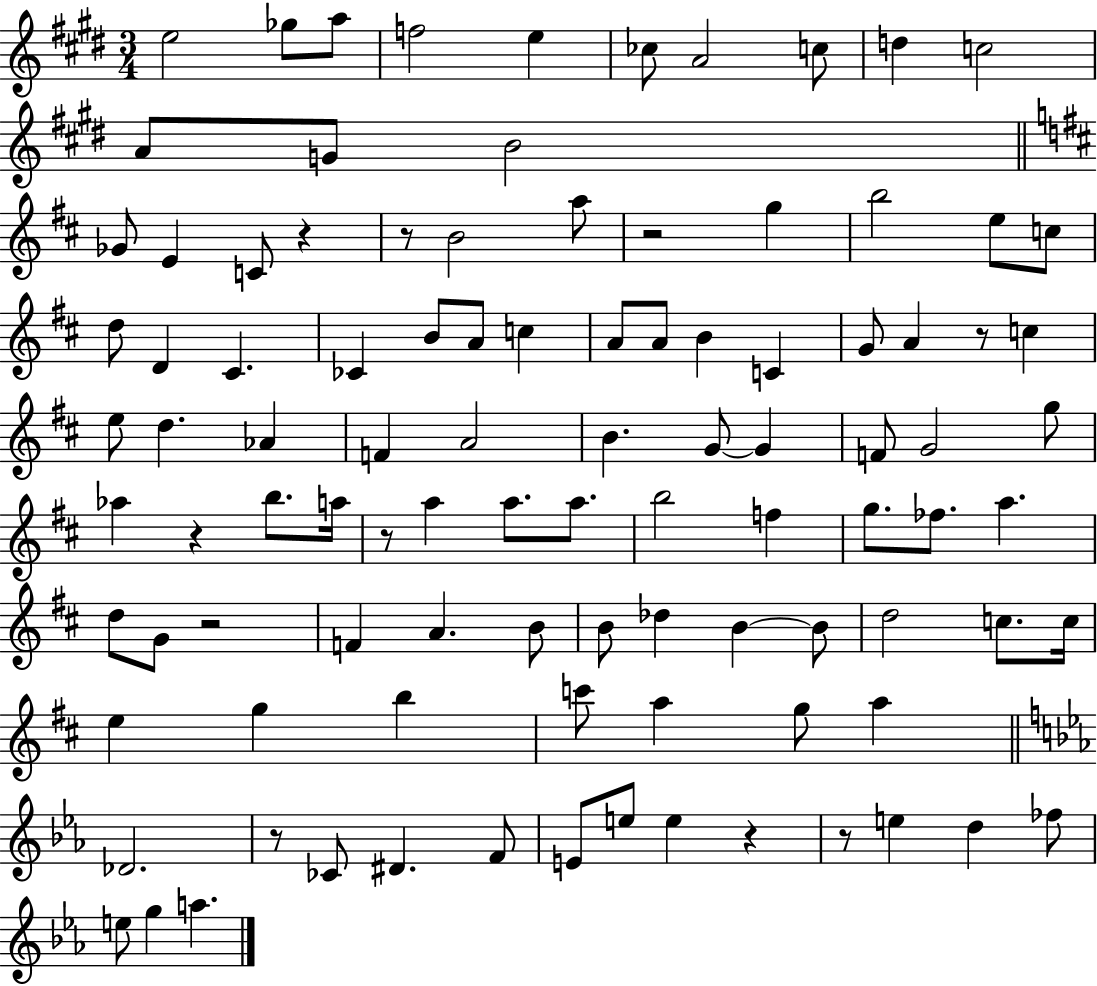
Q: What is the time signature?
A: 3/4